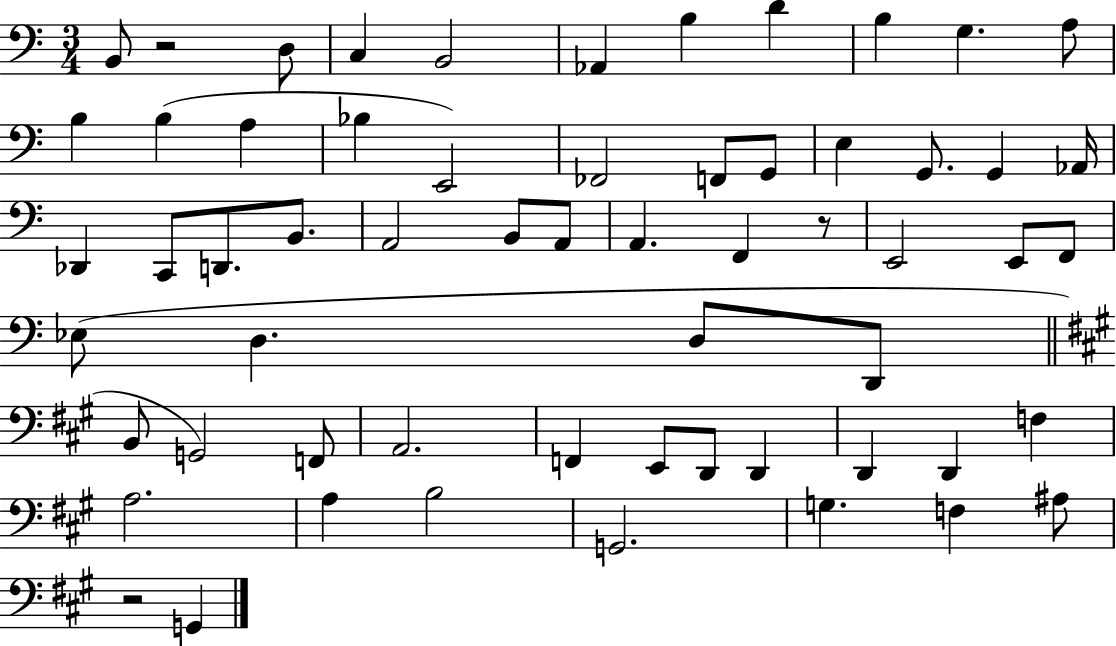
{
  \clef bass
  \numericTimeSignature
  \time 3/4
  \key c \major
  b,8 r2 d8 | c4 b,2 | aes,4 b4 d'4 | b4 g4. a8 | \break b4 b4( a4 | bes4 e,2) | fes,2 f,8 g,8 | e4 g,8. g,4 aes,16 | \break des,4 c,8 d,8. b,8. | a,2 b,8 a,8 | a,4. f,4 r8 | e,2 e,8 f,8 | \break ees8( d4. d8 d,8 | \bar "||" \break \key a \major b,8 g,2) f,8 | a,2. | f,4 e,8 d,8 d,4 | d,4 d,4 f4 | \break a2. | a4 b2 | g,2. | g4. f4 ais8 | \break r2 g,4 | \bar "|."
}